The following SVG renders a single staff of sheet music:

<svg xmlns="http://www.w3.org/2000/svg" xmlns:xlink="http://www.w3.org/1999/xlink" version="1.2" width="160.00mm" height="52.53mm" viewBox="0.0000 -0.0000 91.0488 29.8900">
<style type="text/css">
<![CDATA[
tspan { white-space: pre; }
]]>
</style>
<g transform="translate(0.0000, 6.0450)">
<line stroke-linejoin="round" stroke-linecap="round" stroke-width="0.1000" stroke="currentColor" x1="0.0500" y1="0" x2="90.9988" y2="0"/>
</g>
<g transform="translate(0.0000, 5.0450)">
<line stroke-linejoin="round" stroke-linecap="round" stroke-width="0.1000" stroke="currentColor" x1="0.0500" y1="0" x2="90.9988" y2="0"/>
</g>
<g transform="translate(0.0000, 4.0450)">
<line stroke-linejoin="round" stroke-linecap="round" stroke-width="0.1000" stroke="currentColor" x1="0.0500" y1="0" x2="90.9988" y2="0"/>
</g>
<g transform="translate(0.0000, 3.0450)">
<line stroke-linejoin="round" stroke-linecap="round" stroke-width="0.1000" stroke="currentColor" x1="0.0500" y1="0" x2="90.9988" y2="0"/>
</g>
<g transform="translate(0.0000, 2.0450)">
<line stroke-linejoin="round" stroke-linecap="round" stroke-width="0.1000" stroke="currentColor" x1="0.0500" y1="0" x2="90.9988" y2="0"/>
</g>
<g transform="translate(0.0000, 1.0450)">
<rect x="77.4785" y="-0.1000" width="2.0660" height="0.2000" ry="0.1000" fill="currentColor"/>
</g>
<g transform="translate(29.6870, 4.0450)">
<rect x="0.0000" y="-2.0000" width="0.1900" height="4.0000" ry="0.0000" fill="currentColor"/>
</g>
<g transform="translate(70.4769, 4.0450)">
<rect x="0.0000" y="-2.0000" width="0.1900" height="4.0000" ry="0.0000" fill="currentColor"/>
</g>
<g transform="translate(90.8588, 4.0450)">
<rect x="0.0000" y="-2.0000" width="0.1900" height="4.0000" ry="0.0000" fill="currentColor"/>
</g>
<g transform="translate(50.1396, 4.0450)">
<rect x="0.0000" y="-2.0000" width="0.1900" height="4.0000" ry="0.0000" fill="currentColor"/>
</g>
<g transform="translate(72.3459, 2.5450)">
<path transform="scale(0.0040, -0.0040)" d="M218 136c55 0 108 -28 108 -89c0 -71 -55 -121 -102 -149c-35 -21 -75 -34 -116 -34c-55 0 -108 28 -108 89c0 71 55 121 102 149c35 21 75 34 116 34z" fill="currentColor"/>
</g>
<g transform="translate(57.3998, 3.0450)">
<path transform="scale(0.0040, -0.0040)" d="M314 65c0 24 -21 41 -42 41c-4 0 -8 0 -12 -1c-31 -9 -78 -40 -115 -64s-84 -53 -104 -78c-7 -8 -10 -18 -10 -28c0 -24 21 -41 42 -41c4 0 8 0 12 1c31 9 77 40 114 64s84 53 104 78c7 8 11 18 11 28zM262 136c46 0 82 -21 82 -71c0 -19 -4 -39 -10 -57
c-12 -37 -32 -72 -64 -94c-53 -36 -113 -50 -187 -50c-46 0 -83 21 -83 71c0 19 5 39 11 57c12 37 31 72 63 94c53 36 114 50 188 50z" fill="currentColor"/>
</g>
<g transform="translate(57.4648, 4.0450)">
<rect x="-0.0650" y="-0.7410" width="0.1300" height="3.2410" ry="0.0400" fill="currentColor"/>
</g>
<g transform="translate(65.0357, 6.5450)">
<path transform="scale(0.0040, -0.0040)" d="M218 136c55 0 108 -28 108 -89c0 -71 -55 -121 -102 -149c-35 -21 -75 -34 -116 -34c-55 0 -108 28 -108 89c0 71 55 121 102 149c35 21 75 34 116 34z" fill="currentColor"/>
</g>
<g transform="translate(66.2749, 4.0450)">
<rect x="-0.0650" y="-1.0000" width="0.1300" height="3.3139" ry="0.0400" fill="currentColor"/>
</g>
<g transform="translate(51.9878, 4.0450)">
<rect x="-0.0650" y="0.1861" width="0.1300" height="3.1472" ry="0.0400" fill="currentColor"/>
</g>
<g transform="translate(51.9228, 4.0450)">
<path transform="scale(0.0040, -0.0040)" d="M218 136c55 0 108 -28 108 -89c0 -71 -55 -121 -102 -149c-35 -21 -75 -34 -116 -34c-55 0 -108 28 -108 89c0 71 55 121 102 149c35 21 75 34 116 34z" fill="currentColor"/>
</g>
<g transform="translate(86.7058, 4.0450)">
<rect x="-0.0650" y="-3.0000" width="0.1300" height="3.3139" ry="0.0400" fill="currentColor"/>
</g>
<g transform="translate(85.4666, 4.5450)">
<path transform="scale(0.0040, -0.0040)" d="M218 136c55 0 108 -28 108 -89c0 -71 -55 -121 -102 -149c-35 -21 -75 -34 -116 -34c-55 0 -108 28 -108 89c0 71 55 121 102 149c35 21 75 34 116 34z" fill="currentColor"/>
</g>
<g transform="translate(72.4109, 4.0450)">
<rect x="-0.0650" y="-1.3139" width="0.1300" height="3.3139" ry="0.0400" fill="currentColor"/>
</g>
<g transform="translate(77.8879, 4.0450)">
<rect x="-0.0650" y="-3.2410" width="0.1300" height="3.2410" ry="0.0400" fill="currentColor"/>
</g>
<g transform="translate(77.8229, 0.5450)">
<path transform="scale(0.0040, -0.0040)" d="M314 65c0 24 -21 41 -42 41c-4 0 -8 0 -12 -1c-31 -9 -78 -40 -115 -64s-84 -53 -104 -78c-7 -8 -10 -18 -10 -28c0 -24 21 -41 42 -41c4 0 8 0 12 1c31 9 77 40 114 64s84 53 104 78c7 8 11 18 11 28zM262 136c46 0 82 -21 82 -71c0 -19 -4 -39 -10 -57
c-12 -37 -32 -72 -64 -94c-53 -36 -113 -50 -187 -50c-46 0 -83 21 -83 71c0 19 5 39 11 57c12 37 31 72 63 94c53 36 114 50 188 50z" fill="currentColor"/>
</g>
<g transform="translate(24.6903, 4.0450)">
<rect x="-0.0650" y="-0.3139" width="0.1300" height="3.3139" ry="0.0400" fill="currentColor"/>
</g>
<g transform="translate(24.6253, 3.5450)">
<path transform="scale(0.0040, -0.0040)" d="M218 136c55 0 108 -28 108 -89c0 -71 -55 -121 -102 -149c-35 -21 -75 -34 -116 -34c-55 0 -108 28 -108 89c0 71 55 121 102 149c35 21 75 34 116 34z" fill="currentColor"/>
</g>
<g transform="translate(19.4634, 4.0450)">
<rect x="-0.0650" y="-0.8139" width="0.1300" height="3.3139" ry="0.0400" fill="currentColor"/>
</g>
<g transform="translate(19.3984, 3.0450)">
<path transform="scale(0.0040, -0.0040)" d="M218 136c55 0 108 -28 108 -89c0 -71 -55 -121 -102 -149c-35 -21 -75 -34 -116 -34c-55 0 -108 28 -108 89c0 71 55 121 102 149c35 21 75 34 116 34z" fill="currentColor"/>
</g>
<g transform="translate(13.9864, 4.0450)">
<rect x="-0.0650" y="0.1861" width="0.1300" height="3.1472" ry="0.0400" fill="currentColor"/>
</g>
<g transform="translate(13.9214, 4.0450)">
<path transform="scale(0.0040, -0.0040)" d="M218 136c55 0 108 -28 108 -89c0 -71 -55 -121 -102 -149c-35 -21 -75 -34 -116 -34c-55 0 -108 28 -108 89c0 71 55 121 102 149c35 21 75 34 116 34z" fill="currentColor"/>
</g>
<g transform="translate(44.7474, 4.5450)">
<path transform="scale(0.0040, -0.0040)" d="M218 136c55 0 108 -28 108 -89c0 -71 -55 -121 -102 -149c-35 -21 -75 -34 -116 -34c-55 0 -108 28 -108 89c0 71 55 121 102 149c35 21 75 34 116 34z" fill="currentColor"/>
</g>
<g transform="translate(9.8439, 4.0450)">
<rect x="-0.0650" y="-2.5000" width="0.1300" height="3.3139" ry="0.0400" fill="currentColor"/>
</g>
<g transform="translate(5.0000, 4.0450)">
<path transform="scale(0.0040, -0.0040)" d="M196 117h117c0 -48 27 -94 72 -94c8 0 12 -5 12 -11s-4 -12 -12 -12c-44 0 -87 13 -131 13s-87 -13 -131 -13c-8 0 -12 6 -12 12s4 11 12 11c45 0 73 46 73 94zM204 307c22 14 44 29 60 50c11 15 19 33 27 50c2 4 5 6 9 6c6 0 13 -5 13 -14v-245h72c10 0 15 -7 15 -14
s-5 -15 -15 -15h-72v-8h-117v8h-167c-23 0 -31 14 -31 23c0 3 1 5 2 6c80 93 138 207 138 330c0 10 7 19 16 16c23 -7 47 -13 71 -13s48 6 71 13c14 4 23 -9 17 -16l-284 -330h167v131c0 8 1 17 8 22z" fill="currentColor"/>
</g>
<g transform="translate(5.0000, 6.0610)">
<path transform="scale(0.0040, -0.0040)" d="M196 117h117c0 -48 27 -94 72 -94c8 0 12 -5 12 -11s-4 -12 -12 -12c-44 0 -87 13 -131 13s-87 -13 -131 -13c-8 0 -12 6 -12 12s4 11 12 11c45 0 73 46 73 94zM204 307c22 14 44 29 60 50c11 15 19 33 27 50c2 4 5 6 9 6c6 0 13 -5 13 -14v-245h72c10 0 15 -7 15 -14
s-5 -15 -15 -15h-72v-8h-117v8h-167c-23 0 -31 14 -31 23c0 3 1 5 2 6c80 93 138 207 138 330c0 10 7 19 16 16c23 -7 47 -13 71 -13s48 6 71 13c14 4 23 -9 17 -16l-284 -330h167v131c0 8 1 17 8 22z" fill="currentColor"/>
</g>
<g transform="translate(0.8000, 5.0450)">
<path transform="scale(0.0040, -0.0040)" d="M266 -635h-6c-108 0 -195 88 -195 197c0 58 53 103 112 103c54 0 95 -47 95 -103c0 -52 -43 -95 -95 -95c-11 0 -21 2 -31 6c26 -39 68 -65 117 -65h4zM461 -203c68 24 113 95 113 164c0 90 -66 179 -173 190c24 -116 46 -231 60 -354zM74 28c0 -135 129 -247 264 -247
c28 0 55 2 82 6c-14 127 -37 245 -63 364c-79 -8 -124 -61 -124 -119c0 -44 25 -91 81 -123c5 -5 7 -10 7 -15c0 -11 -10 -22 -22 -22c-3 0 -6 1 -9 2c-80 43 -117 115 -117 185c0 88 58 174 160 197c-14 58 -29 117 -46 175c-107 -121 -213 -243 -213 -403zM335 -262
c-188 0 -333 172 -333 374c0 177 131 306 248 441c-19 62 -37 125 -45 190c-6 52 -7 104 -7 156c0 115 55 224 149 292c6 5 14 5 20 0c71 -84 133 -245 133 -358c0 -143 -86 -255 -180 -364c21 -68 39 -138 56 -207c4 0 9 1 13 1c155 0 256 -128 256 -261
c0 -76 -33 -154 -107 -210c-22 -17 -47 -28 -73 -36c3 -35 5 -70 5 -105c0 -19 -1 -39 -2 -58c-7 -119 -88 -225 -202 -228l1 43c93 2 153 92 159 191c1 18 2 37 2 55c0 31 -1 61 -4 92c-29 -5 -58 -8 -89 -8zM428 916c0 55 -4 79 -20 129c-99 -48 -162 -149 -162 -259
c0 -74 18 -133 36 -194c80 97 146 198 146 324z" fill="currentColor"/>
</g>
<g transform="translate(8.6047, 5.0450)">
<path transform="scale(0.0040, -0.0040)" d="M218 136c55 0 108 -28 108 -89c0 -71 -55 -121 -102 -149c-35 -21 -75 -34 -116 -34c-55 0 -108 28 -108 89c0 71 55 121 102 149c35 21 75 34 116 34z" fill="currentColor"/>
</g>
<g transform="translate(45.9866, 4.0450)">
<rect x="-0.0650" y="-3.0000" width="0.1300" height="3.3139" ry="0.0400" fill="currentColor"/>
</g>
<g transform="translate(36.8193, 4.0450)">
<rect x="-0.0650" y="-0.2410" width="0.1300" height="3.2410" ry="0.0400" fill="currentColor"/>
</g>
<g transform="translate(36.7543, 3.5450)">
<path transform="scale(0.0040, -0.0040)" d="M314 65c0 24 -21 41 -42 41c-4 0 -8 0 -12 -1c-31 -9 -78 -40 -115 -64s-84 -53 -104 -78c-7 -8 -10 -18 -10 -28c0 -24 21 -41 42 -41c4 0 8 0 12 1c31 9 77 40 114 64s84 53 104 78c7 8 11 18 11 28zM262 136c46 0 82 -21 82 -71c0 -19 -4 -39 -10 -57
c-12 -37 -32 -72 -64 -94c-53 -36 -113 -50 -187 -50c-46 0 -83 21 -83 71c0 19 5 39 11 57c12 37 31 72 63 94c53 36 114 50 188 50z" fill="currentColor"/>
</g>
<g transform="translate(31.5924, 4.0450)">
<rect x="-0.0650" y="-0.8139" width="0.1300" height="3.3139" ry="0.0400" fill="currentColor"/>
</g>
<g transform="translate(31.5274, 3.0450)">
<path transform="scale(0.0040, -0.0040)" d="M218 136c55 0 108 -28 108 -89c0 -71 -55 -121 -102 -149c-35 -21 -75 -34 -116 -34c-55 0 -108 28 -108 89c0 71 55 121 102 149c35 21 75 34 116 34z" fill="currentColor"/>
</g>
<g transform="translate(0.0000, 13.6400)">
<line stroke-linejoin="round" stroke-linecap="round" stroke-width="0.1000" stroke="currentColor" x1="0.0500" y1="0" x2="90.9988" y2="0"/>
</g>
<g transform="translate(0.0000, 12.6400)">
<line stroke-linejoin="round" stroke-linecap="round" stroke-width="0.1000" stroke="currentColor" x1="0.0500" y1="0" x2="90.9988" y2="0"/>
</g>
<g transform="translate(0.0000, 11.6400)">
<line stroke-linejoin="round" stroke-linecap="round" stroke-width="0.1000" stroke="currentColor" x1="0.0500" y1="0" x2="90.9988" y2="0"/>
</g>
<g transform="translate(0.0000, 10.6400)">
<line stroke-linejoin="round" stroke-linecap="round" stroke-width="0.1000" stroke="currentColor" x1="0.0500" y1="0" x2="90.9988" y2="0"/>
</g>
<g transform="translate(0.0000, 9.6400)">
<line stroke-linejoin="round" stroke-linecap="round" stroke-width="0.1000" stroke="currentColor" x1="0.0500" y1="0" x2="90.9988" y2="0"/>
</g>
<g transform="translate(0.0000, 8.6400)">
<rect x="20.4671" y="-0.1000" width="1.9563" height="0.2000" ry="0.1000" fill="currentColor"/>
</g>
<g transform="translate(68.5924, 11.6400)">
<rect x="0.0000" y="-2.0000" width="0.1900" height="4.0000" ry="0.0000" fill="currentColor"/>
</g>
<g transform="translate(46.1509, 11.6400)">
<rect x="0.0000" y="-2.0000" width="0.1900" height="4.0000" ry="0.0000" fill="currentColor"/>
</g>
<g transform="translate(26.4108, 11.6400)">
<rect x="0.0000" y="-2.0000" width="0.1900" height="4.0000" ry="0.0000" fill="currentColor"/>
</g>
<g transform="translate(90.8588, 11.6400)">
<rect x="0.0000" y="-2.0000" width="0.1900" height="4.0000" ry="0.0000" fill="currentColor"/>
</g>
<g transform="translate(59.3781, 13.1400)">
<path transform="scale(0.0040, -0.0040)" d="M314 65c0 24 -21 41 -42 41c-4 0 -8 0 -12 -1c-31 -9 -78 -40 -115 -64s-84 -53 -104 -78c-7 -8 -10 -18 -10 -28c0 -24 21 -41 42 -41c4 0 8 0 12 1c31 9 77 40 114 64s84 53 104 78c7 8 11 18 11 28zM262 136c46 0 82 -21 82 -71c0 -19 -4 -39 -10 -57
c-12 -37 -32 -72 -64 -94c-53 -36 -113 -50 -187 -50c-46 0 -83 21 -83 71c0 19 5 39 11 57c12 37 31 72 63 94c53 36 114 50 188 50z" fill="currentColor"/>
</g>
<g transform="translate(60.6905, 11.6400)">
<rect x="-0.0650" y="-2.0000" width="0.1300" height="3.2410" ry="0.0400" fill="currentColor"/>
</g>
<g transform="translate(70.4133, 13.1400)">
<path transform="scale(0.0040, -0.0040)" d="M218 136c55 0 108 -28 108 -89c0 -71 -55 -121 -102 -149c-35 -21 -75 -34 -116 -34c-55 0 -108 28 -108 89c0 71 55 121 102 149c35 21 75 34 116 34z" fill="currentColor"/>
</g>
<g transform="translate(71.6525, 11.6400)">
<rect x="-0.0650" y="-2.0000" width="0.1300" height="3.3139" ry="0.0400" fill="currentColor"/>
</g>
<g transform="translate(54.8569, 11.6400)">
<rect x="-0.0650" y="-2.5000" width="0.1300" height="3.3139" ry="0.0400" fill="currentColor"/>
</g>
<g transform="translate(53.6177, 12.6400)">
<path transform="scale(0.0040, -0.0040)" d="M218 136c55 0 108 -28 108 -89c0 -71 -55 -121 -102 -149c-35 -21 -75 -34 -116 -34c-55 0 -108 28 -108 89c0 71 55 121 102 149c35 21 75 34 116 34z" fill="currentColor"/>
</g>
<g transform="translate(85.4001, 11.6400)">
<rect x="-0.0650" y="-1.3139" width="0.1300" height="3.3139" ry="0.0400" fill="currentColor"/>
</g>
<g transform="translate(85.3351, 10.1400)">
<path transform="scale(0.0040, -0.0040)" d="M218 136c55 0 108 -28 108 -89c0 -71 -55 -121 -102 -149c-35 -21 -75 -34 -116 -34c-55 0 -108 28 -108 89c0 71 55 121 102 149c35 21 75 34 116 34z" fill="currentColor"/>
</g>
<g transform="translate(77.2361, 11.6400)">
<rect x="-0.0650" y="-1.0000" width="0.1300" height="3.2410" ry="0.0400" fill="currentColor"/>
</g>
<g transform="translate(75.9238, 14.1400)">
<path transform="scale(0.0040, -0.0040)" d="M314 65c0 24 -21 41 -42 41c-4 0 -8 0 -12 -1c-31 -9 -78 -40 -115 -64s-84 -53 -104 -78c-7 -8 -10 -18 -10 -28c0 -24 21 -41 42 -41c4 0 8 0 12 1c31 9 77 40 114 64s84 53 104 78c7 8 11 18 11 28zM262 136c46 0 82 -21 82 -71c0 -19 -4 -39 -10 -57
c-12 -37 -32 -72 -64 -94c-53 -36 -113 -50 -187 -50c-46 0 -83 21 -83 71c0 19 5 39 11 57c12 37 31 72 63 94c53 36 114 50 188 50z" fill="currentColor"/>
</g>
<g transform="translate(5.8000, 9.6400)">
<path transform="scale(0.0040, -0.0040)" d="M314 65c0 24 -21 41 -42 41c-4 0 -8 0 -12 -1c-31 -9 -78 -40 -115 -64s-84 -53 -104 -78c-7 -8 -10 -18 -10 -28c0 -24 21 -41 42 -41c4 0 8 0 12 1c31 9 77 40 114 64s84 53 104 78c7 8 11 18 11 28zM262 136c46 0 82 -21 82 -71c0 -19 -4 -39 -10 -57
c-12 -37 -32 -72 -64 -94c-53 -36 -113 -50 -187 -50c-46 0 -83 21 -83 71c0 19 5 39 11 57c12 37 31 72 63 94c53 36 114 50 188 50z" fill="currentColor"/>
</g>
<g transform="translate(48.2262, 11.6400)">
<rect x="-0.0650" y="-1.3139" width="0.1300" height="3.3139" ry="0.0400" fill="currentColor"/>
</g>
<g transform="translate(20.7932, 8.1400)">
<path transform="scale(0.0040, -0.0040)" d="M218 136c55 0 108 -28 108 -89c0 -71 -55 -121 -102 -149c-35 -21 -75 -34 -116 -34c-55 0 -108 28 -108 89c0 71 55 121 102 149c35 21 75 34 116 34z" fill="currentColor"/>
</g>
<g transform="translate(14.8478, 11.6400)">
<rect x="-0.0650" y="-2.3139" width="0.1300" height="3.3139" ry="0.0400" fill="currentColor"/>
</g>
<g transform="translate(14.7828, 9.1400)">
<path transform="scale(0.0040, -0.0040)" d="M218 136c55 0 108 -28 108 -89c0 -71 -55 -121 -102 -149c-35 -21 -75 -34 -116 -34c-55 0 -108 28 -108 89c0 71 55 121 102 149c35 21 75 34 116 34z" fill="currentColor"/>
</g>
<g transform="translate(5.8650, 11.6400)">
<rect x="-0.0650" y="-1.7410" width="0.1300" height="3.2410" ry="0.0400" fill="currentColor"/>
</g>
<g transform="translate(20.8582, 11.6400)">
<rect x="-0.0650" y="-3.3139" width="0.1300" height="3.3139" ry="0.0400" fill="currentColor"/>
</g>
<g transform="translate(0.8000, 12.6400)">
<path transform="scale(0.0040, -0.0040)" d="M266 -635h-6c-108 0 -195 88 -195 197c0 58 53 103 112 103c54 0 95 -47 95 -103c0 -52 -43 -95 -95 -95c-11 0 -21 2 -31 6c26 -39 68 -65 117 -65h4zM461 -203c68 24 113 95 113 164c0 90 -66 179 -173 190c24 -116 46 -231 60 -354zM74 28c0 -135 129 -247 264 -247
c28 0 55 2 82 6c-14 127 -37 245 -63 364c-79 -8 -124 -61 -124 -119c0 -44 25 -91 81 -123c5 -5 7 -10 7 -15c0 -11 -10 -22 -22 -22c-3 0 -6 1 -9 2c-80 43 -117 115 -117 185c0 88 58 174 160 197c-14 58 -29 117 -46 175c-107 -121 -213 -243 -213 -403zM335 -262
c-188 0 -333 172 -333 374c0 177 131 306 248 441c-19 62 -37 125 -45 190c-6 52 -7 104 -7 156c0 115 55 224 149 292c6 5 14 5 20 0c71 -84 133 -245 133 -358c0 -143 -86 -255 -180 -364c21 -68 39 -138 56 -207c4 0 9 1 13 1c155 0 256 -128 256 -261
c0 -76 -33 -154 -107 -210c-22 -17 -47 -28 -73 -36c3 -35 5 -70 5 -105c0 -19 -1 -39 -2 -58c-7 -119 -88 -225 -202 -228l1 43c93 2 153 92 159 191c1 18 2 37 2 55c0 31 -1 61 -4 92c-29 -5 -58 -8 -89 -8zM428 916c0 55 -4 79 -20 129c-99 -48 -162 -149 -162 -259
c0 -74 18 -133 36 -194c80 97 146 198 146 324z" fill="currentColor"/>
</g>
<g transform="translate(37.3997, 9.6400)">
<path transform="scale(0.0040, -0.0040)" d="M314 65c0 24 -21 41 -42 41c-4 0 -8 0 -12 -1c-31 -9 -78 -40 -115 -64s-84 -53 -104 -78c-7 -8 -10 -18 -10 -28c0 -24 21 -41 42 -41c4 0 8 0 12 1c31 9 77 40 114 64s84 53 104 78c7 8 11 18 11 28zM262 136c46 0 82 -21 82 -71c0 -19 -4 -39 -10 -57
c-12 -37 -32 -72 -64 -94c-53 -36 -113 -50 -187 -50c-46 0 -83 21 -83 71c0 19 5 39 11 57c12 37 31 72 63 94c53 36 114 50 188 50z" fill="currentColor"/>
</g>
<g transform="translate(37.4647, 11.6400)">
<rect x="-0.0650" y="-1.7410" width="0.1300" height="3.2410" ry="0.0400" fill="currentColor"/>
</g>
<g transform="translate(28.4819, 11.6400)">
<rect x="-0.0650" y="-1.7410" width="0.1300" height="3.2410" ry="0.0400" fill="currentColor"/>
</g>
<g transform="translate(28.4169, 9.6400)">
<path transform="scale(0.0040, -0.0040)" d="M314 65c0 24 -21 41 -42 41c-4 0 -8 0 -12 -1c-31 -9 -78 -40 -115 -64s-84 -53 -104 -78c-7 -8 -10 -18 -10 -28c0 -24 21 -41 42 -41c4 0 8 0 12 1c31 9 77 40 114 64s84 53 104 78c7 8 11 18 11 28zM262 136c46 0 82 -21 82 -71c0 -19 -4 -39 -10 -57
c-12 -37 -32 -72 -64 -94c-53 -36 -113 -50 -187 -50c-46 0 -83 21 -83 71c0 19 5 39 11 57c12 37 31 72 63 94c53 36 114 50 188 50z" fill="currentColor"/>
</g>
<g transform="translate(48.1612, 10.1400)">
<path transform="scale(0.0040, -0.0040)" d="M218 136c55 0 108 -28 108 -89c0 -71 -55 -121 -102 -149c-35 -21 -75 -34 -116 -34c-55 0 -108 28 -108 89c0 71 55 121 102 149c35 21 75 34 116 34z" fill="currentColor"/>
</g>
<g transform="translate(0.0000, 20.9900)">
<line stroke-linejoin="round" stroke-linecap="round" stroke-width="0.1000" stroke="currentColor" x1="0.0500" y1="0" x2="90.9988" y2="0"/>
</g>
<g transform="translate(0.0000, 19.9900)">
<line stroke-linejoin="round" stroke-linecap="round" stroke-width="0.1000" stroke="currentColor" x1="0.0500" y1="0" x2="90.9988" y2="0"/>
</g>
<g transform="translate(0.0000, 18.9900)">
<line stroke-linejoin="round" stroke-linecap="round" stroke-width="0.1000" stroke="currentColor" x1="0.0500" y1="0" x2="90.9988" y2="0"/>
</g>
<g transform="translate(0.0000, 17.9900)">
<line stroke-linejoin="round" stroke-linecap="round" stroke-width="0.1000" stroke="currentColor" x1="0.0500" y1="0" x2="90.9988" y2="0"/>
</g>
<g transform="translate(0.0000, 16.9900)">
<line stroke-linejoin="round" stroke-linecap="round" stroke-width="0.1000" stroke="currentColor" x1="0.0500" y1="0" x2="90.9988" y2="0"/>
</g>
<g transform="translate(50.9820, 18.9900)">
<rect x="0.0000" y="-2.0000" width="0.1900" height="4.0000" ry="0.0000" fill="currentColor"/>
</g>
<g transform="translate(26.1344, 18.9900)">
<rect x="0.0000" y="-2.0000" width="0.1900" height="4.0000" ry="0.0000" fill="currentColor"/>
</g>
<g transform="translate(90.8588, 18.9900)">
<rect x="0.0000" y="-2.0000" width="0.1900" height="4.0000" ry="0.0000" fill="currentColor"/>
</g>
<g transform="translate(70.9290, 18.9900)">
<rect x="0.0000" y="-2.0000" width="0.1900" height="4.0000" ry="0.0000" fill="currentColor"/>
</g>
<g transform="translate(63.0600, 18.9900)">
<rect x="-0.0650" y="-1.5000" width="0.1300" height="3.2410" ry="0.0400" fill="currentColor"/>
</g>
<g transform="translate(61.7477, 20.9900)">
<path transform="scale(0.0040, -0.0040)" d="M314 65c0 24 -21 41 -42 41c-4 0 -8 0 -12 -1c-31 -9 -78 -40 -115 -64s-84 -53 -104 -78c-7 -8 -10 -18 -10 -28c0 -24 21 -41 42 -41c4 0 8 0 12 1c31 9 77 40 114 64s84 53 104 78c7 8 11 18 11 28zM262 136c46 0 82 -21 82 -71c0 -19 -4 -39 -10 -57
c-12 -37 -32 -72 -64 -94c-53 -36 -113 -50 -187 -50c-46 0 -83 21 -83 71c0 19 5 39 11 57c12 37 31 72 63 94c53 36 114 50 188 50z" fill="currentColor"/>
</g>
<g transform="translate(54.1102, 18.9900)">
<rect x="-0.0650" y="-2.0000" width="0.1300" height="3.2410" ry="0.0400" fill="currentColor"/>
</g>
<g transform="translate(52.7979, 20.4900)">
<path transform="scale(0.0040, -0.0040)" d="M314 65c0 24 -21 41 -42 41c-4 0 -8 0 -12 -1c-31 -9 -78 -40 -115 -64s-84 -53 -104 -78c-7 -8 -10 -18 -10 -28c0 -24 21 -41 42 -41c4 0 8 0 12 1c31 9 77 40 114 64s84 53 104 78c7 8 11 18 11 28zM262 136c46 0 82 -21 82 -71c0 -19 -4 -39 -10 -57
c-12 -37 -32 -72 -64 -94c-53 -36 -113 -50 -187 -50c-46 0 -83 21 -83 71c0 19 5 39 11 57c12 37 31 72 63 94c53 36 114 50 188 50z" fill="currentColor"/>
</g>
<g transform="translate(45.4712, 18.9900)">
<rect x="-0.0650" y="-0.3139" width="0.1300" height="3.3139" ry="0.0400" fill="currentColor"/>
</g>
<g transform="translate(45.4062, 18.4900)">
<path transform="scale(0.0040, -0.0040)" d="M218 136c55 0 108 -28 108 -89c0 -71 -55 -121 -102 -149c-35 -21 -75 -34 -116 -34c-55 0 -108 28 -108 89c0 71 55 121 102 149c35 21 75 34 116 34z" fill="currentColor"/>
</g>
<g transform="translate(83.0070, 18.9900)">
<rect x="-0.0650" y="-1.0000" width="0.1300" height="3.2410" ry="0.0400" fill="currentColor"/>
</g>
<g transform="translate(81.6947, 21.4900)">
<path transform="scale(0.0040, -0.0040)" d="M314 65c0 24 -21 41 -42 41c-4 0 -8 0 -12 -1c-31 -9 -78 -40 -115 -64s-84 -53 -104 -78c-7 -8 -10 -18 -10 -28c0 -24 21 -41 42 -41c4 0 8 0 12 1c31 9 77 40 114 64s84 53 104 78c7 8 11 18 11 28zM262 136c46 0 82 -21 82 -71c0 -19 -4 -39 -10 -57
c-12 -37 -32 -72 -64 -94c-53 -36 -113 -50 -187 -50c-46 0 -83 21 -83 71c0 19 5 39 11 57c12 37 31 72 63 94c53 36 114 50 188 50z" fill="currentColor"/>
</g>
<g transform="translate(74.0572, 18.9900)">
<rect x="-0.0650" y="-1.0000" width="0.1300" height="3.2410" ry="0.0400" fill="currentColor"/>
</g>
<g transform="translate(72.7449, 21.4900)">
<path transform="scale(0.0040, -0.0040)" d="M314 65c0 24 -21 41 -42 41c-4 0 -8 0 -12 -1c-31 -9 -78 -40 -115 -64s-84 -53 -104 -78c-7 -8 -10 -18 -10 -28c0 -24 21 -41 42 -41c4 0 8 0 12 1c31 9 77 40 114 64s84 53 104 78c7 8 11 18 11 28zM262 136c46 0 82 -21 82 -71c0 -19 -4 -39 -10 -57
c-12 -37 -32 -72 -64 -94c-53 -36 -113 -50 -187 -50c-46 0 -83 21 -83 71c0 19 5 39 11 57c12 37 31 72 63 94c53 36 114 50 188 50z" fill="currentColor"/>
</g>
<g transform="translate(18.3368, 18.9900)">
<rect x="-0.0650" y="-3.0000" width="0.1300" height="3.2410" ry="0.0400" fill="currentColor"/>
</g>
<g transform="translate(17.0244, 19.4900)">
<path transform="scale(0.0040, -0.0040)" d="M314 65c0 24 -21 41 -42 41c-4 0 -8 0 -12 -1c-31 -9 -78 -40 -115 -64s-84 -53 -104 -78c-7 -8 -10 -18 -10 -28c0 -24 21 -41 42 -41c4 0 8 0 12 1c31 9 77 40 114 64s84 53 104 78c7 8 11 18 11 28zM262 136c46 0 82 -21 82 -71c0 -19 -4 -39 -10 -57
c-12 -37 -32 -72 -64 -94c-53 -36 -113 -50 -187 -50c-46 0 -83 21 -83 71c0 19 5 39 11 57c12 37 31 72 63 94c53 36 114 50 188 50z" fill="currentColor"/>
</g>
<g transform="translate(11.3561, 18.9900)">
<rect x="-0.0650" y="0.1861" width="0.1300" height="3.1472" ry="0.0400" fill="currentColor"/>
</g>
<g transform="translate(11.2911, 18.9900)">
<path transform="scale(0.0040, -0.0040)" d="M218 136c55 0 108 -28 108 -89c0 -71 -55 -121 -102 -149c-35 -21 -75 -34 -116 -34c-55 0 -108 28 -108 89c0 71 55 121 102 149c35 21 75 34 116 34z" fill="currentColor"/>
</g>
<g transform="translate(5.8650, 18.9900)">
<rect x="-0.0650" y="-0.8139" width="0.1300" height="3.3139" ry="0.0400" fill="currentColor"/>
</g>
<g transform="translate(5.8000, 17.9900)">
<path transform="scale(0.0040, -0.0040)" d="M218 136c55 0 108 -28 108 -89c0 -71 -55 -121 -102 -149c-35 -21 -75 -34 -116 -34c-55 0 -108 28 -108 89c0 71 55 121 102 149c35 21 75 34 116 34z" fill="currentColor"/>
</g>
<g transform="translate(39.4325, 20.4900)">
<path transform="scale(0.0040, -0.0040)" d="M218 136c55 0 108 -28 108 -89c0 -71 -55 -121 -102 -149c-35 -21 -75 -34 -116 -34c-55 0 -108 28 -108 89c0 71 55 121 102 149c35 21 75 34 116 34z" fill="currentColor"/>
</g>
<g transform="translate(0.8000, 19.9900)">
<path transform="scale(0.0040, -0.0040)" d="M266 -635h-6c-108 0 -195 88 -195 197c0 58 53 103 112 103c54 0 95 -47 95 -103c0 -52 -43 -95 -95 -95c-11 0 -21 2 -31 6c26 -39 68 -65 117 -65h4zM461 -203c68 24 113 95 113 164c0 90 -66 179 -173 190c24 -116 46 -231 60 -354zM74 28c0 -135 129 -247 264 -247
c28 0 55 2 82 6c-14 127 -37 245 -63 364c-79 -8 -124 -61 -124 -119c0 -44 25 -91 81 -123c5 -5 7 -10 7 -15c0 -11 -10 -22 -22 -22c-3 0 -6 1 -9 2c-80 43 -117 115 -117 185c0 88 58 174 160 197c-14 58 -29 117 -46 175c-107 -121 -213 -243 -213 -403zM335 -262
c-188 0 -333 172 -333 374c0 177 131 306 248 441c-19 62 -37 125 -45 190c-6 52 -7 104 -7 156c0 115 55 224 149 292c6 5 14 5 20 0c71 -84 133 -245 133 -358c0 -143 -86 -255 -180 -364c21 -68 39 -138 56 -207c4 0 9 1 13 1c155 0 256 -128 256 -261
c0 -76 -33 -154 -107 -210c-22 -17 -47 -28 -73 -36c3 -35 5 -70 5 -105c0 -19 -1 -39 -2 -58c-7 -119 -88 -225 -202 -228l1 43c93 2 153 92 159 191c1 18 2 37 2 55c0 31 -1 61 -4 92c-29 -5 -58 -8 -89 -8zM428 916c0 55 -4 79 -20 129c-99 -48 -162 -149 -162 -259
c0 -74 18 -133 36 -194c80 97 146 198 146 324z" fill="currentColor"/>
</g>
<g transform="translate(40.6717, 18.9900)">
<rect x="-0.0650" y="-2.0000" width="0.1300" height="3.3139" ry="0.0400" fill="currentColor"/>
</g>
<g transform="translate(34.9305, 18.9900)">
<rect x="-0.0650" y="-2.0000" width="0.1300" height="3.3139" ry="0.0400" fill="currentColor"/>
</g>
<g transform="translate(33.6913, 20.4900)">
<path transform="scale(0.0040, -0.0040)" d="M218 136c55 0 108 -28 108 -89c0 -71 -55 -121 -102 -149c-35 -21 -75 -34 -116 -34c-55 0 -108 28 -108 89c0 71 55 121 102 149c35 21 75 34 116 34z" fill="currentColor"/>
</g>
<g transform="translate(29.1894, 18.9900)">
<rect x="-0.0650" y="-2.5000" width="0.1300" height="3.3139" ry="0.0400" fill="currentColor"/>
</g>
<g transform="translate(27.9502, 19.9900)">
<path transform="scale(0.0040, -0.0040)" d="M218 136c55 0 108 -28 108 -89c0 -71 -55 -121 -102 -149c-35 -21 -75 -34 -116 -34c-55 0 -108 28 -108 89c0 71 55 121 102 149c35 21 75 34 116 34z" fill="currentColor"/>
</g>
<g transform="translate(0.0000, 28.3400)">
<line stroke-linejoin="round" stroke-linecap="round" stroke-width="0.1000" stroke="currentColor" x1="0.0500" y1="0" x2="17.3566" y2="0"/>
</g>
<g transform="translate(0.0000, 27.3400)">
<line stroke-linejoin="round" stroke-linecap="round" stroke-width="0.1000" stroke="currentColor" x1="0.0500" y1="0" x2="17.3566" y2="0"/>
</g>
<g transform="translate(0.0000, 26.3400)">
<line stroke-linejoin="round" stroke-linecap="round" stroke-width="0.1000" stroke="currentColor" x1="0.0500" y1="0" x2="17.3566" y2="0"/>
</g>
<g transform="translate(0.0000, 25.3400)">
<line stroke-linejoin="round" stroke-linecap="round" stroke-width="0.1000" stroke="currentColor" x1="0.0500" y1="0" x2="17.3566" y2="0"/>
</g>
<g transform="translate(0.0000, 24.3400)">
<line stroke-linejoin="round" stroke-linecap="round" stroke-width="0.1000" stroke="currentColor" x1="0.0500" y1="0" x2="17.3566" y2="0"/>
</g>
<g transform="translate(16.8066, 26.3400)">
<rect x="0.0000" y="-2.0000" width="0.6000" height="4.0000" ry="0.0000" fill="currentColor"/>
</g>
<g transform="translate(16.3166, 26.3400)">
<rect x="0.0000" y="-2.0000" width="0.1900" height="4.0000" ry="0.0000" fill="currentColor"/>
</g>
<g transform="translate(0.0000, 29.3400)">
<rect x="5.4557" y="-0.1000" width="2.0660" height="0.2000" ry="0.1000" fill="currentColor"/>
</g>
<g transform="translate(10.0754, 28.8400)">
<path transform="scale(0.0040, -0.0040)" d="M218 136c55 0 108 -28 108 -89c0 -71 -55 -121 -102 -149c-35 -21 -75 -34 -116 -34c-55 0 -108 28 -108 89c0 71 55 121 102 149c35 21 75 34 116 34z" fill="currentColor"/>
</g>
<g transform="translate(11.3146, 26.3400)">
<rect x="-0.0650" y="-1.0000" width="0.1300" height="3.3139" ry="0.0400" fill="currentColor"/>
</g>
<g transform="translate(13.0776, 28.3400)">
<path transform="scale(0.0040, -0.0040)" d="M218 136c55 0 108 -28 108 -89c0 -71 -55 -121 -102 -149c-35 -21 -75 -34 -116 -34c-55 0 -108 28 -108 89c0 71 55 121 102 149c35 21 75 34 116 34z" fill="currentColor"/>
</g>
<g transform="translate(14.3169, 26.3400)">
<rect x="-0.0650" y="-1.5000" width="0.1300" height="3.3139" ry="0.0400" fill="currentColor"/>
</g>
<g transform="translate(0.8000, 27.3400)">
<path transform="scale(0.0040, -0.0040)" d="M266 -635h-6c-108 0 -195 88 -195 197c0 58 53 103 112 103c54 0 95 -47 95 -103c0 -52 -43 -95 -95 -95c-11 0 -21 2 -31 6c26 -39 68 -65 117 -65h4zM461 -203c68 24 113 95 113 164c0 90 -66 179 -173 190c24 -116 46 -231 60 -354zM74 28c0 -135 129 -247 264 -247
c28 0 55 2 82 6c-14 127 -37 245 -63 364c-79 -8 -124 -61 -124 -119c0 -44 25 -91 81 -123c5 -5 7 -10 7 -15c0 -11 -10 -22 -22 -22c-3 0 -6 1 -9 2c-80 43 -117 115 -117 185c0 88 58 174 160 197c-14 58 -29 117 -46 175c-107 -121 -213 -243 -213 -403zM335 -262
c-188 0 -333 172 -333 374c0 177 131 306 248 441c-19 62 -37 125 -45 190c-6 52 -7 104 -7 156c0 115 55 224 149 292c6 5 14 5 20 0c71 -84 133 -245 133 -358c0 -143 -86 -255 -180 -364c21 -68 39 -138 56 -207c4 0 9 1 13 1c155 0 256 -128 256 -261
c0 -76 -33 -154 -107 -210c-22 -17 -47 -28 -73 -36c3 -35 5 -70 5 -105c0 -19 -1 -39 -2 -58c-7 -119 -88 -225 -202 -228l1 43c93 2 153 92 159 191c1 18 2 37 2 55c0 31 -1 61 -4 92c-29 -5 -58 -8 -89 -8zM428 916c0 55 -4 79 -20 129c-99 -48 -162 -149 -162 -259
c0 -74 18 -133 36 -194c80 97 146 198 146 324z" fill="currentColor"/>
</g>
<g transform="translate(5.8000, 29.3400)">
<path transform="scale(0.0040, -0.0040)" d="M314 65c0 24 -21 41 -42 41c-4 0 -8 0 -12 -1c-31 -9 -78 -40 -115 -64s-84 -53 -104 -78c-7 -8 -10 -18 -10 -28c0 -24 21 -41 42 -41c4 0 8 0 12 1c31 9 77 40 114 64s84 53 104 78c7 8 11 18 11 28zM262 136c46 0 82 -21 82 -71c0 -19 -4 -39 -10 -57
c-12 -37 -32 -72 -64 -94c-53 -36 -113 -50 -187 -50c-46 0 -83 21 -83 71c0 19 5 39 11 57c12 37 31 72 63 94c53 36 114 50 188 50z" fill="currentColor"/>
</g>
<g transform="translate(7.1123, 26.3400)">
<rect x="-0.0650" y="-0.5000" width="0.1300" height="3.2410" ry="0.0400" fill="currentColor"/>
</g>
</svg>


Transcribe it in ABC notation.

X:1
T:
M:4/4
L:1/8
K:C
G2 B2 d2 c2 | d2 c4 A2 | B2 d4 D2 | e2 b4 A2 |
f4 g2 b2 | f4 f4 | e2 G2 F4 | F2 D4 e2 |
d2 B2 A4 | G2 F2 F2 c2 | F4 E4 | D4 D4 |
C4 D2 E2 |]